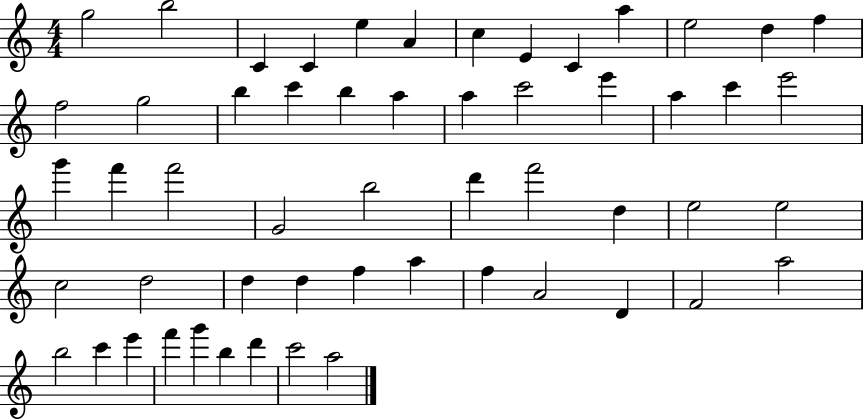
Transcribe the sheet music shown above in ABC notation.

X:1
T:
M:4/4
L:1/8
K:C
g4 b4 | C2 C2 e2 A2 | c2 E2 C2 a2 | e4 d2 f2 |
f4 g4 | b2 c'2 b2 a2 | a2 c'4 e'2 | a2 c'2 e'4 |
g'2 f'2 f'4 | G4 b4 | d'2 f'4 d2 | e4 e4 |
c4 d4 | d2 d2 f2 a2 | f2 A4 D2 | F4 a4 |
b4 c'2 e'2 | f'2 g'2 b2 d'2 | c'4 a4 |]